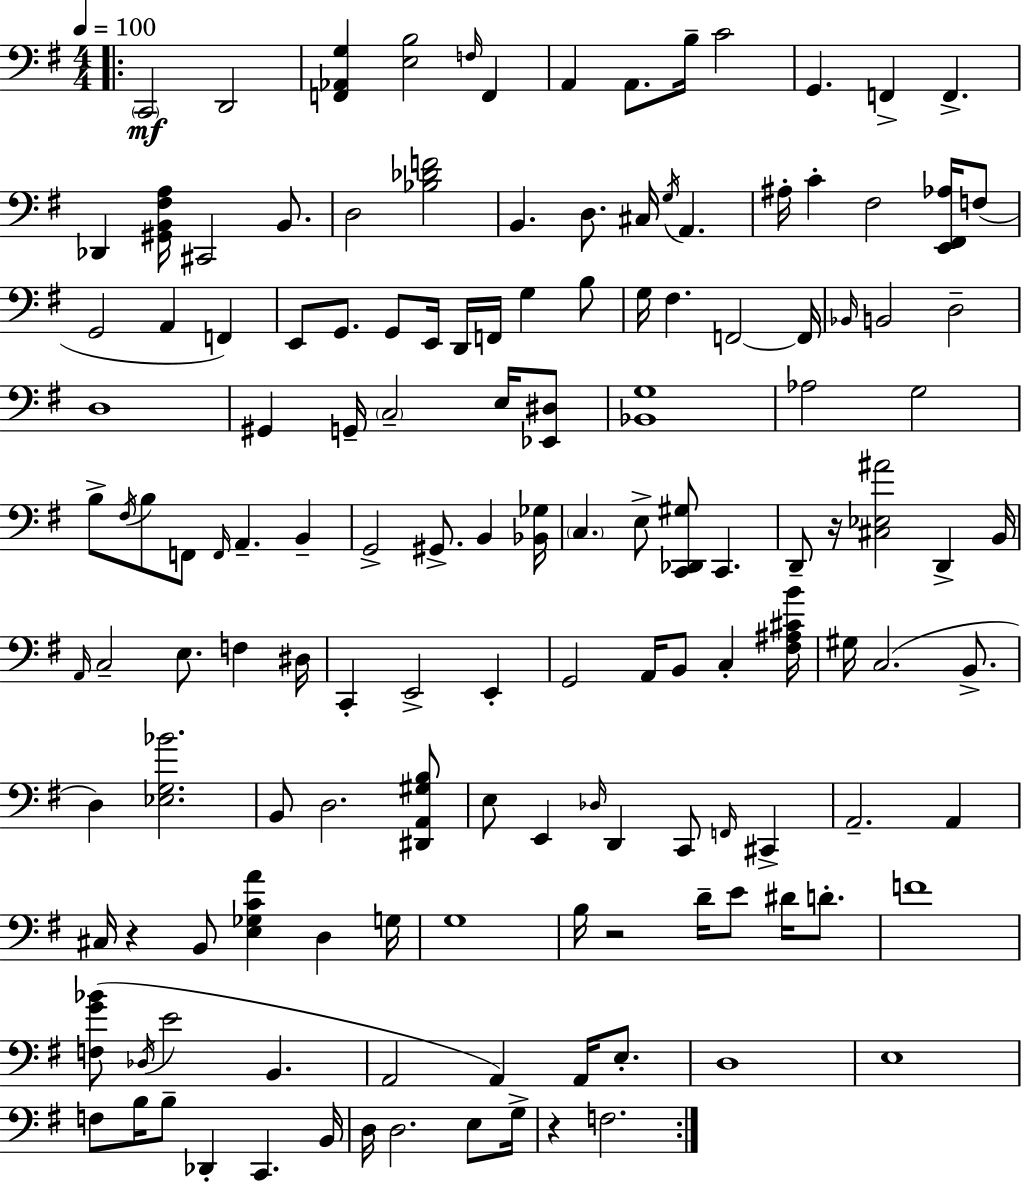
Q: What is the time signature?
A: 4/4